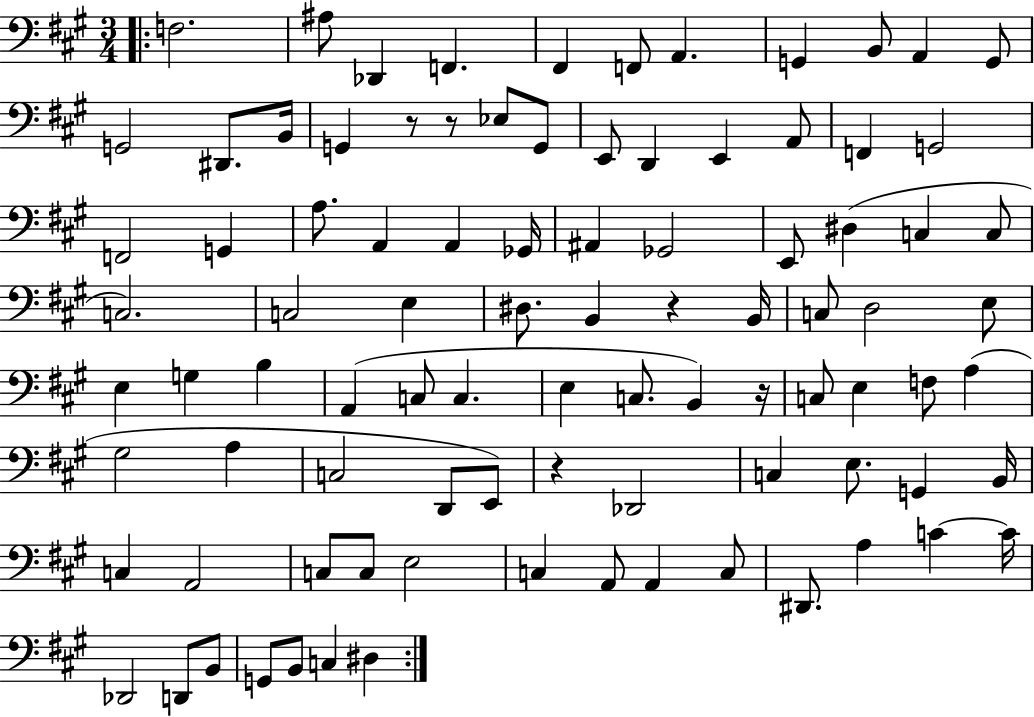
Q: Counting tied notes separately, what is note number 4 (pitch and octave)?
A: F2